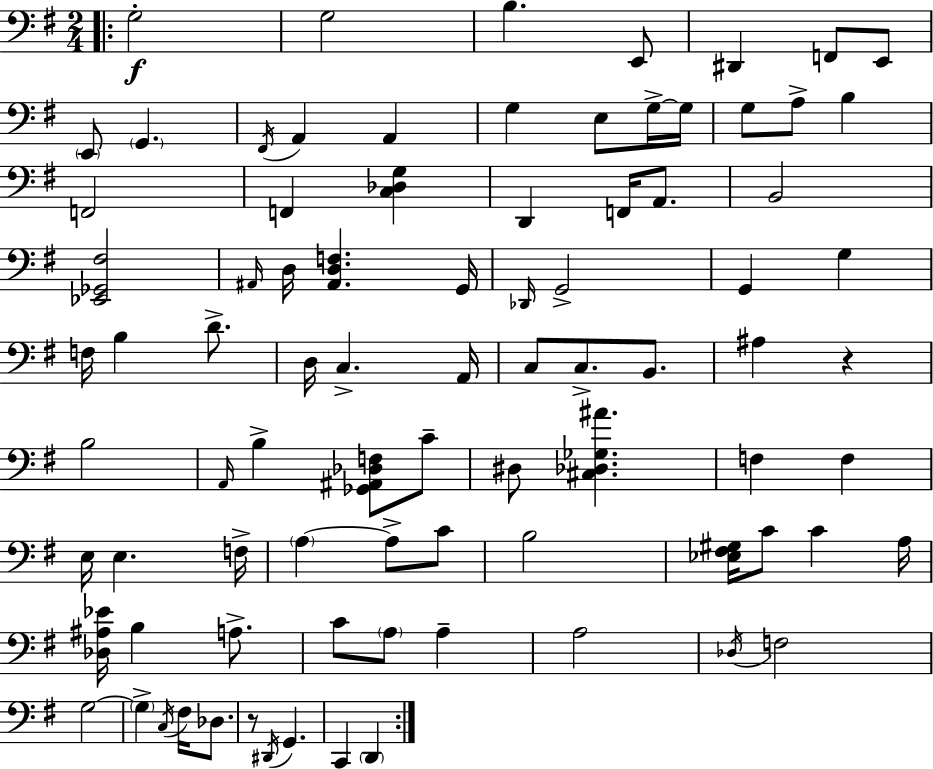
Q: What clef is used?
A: bass